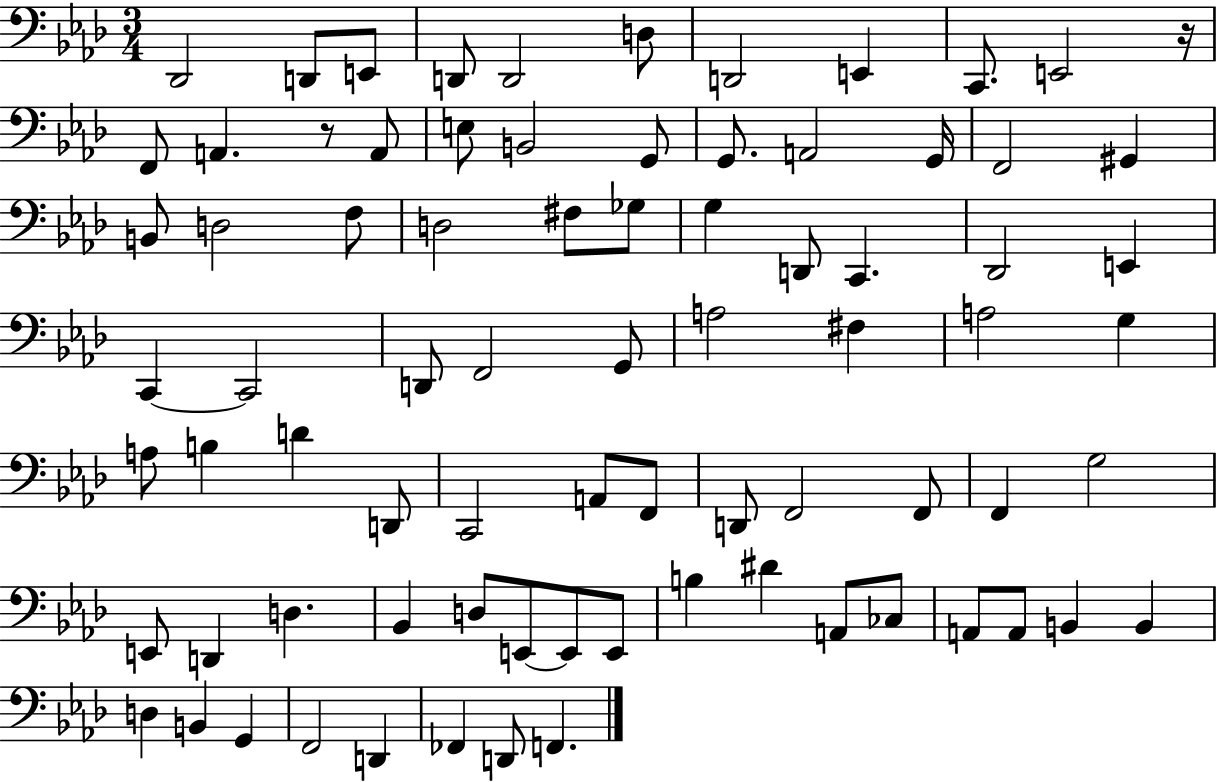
X:1
T:
M:3/4
L:1/8
K:Ab clef=bass
D,,4 =D,, =E,, | =D,, =D,,4 =D, | =D,,4 =E,,2 | C,,3/2 =E,,4 z/2 |
F,, =A,,3 z =A,, | =E, =B,,4 G,, | G,,3/2 =A,,4 G,,/2 | F,,4 ^G,,2 |
=B,, =D,4 F, | =D,4 ^F, _G, | G,2 =D,, C,,3 | D,,4 =E,,2 |
C,,2- C,,4 | =D,, F,,4 G,, | =A,4 ^F,2 | =A,4 G,2 |
=A, =B,2 =D2 =D,, | C,,4 =A,, F,, | =D,, F,,4 F,, | F,,2 G,4 |
=E,, =D,,2 =D,3 | B,,2 =D, =E,,- =E,, =E,, | =B,2 ^D2 =A,, _C, | =A,, =A,, =B,,2 =B,,2 |
=D,2 =B,,2 G,,2 | F,,4 =D,,2 | _F,,2 =D,, =F,,3 |]